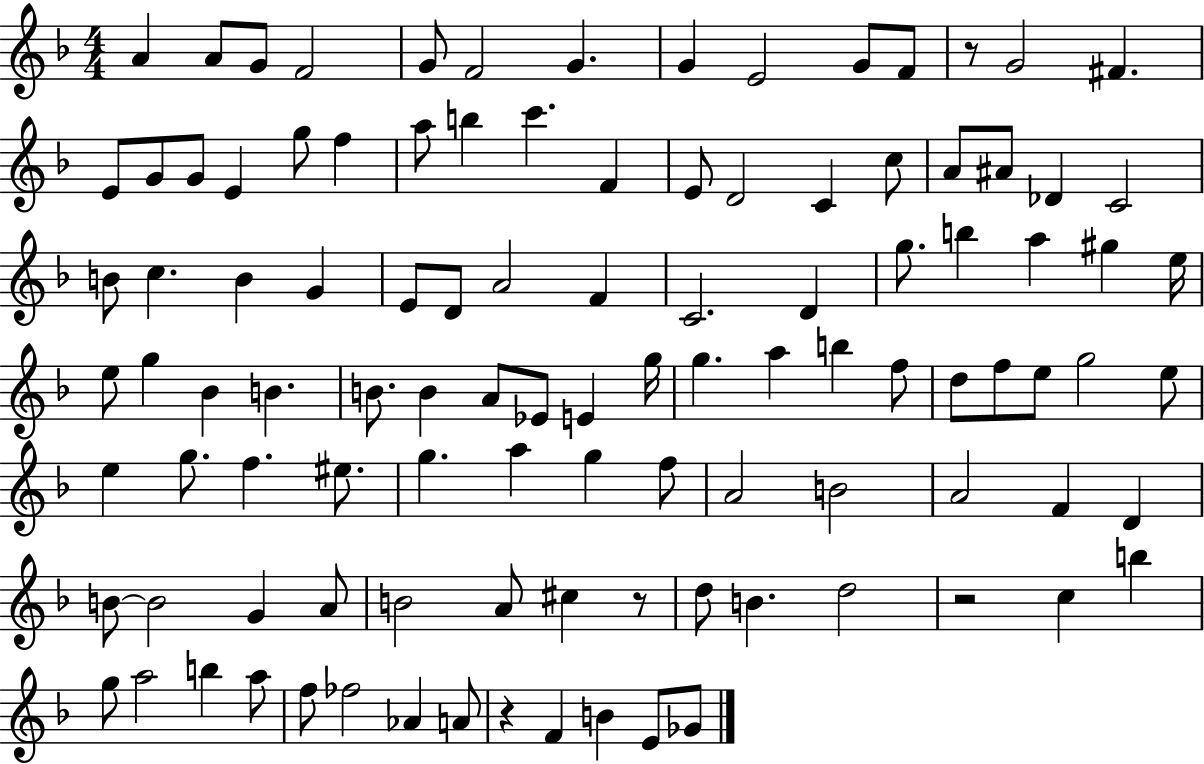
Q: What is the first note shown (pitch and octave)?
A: A4